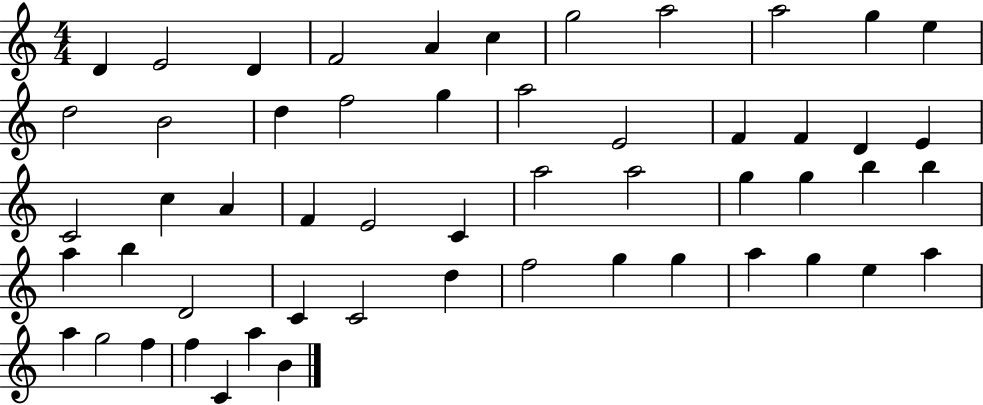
X:1
T:
M:4/4
L:1/8
K:C
D2 E4 D2 | F4 A2 c2 | g4 a4 | a4 g2 e2 |
d4 B4 | d2 f4 g2 | a4 E4 | F2 F2 D2 E2 |
C4 c2 A2 | F2 E4 C2 | a4 a4 | g2 g2 b2 b2 |
a2 b2 D4 | C2 C4 d2 | f4 g2 g2 | a2 g2 e2 a2 |
a2 g4 f2 | f2 C2 a2 B2 |]